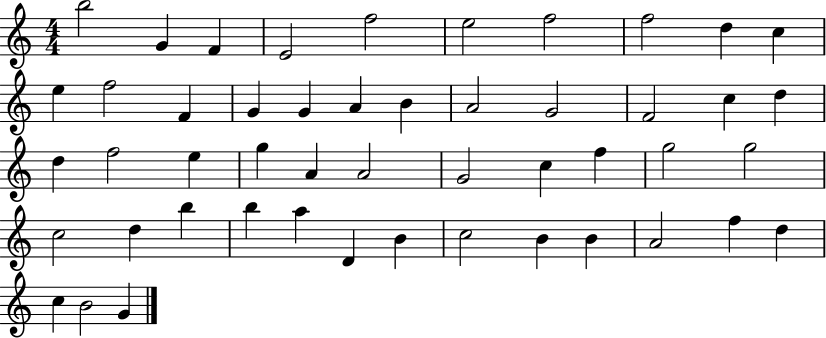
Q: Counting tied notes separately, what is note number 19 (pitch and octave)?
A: G4